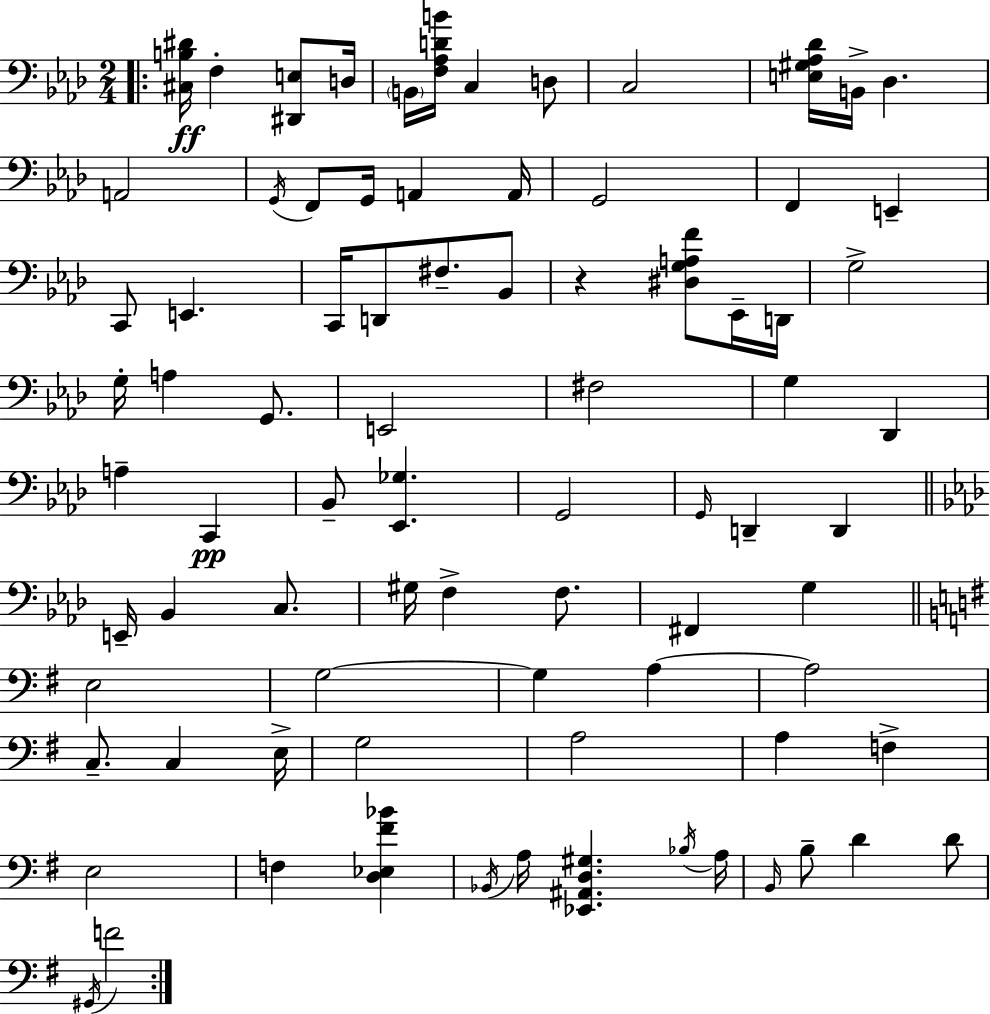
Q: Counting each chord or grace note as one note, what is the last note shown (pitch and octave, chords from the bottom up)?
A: F4